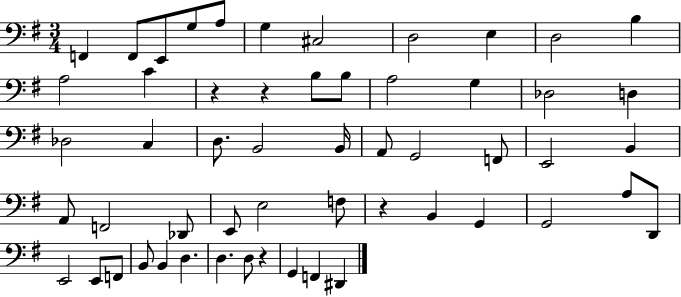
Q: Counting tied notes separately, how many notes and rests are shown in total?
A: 55